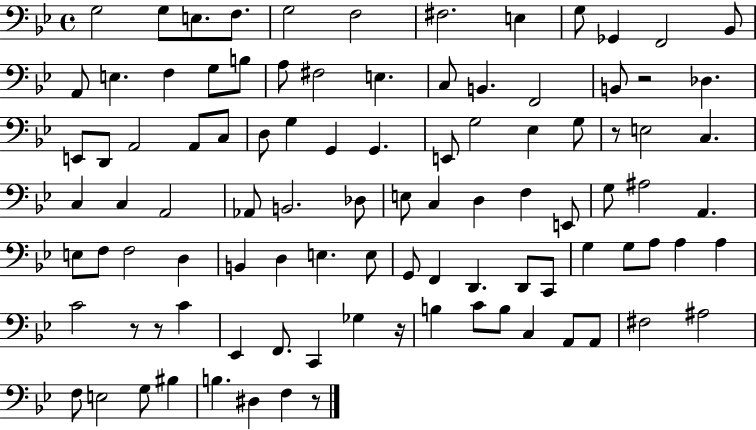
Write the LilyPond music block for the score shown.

{
  \clef bass
  \time 4/4
  \defaultTimeSignature
  \key bes \major
  g2 g8 e8. f8. | g2 f2 | fis2. e4 | g8 ges,4 f,2 bes,8 | \break a,8 e4. f4 g8 b8 | a8 fis2 e4. | c8 b,4. f,2 | b,8 r2 des4. | \break e,8 d,8 a,2 a,8 c8 | d8 g4 g,4 g,4. | e,8 g2 ees4 g8 | r8 e2 c4. | \break c4 c4 a,2 | aes,8 b,2. des8 | e8 c4 d4 f4 e,8 | g8 ais2 a,4. | \break e8 f8 f2 d4 | b,4 d4 e4. e8 | g,8 f,4 d,4. d,8 c,8 | g4 g8 a8 a4 a4 | \break c'2 r8 r8 c'4 | ees,4 f,8. c,4 ges4 r16 | b4 c'8 b8 c4 a,8 a,8 | fis2 ais2 | \break f8 e2 g8 bis4 | b4. dis4 f4 r8 | \bar "|."
}